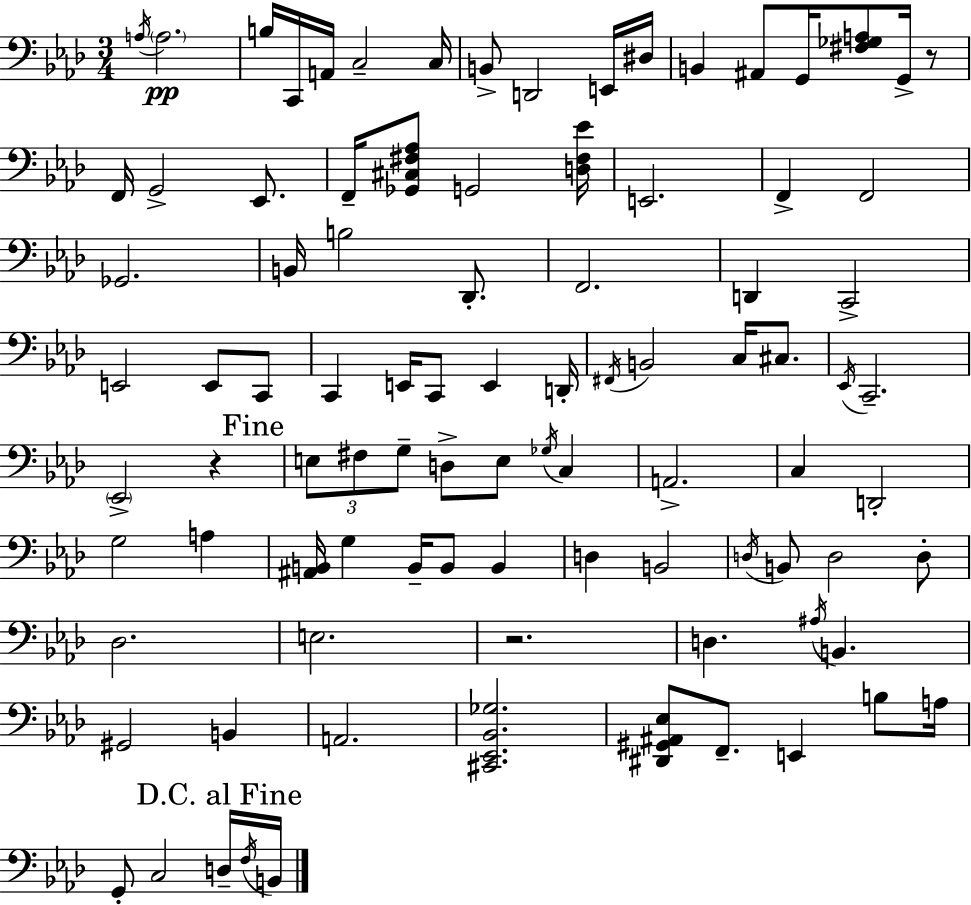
X:1
T:
M:3/4
L:1/8
K:Ab clef=bass
{/=A,/2} !pp!=A,6 | =B,/2 C,,/2 =A,,/2 !tenuto!C,4 C,/2 | !accent!=B,, =D,,4 =E,,/2 ^D,/2 | =B,,2 ^A,, G,,/2 [^F,_G,=A,] !accent!=G,,/2 z |
F,,/2 !accent!G,,4 E,,3/2 | !tenuto!F,,/2 [_G,,^C,^F,A,] =G,,4 [=D,^F,E]/2 | =E,,6 | !accent!F,,2 F,,4 |
_G,,6 | =B,,/2 =B,4 .D,,3/2 | F,,6 | =D,,2 !accent!C,,4 |
=E,,4 =E,, C,, | C,,2 =E,,/2 C,, =E,,2 .=D,,/2 | {/^F,,/2} =B,,4 C,/2 ^C,3/2 | {/E,,/2} !tenuto!C,,6 |
!accent!E,,4 z2 "^Fine"| (3=E, ^F, !tenuto!G, !accent!=D, =E, {/_G,/2} C,2 | !accent!=A,,6 | C,2 .=D,,4 |
G,4 =A,2 | [^A,,=B,,]/2 G,2 !tenuto!=B,,/2 =B,, =B,,2 | =D,2 =B,,4 | {/=D,/2} =B,, =D,4 .=D, |
D,6 | =E,6 | z6 | =D,3 {/^A,/2} =B,,3 |
^G,,4 =B,,2 | =A,,6 | [^C,,E,,B,,_G,]6 | [^D,,^G,,^A,,E,] !tenuto!F,,3/2 =E,,2 =B, =A,/2 |
.G,, C,4 !tenuto!=D,/2 {/F,/2} =B,,/2 "^D.C. al Fine"|]